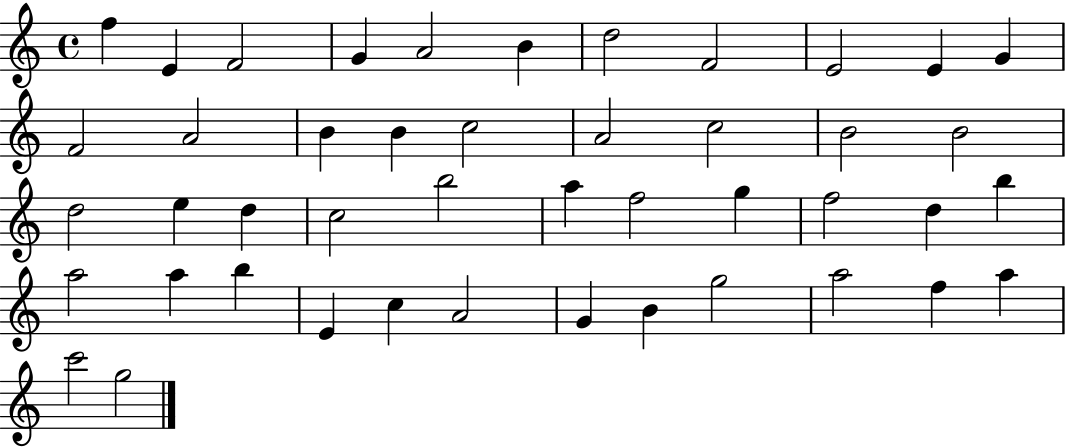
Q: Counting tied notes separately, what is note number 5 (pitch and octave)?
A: A4